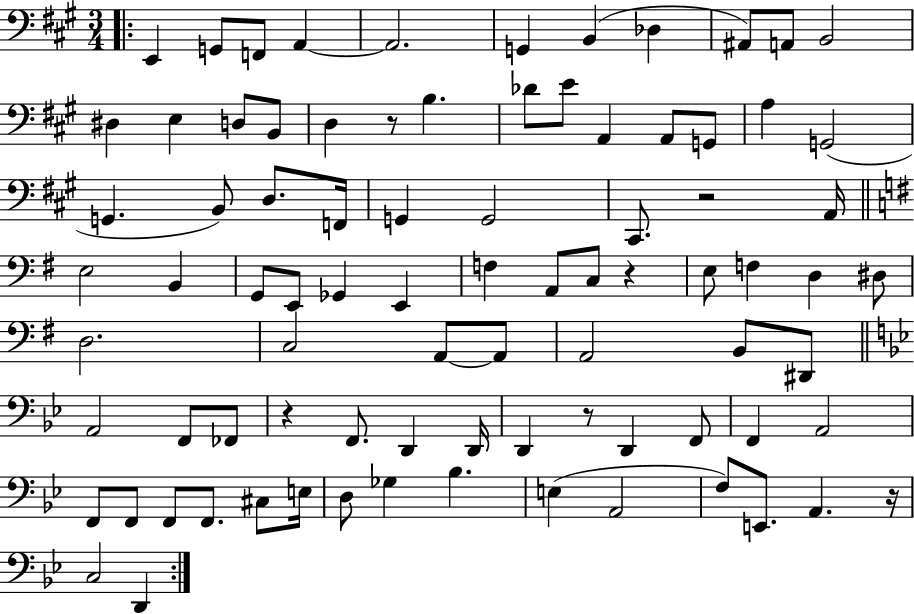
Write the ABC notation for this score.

X:1
T:
M:3/4
L:1/8
K:A clef=bass
|: E,,2 =G,, =F,, A,,2- | A,,6 | =G,,2 (B,,2 _D,2 | ^A,,) =A,, B,,4 |
^D,2 E,2 =D, B,, | D,2 z B,3 | _D E A,,2 A,, =G,, | A,2 (=G,,4 |
=G,,3 B,,) D,3/2 =F,,/2 | =G,,2 =G,,4 | C,,3/2 z4 A,,/2 ||
K:G clef=bass
E,4 B,,2 | G,, E,, _G,,2 E,,2 | =F,2 A,, C, z2 | E, =F,2 D,2 ^D, |
D,6 | C,4 A,,- A,, | A,,4 B,, ^D,, ||
K:Gm clef=bass
A,,4 F,, _F,, | z2 F,,3/2 D,,2 D,,/2 | D,,2 z D,,2 F,, | F,,2 A,,4 |
F,, F,, F,, F,,3/2 ^C, =E,/2 | D, _G,2 B,3 | (=E,2 A,,4 | F,) =E,,3/2 A,,3 z/2 |
C,4 D,,2 :|